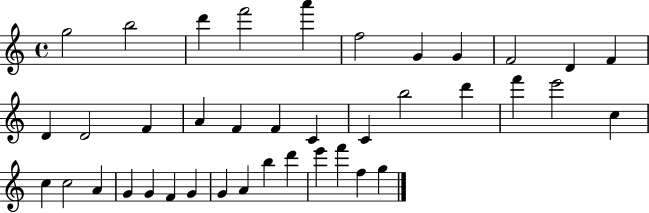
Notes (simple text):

G5/h B5/h D6/q F6/h A6/q F5/h G4/q G4/q F4/h D4/q F4/q D4/q D4/h F4/q A4/q F4/q F4/q C4/q C4/q B5/h D6/q F6/q E6/h C5/q C5/q C5/h A4/q G4/q G4/q F4/q G4/q G4/q A4/q B5/q D6/q E6/q F6/q F5/q G5/q